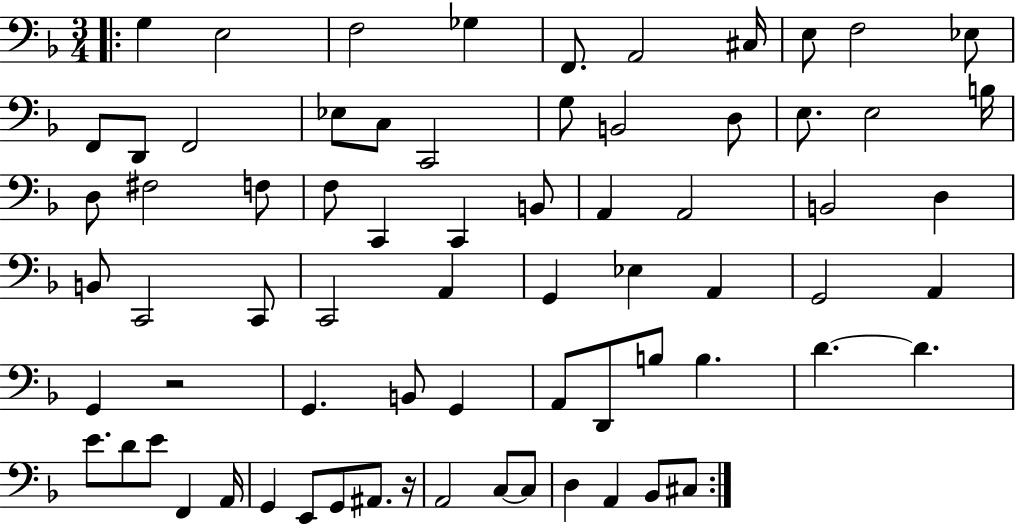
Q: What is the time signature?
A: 3/4